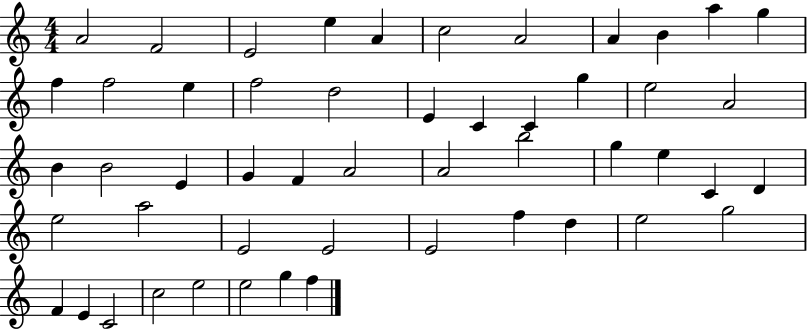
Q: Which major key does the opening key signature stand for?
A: C major